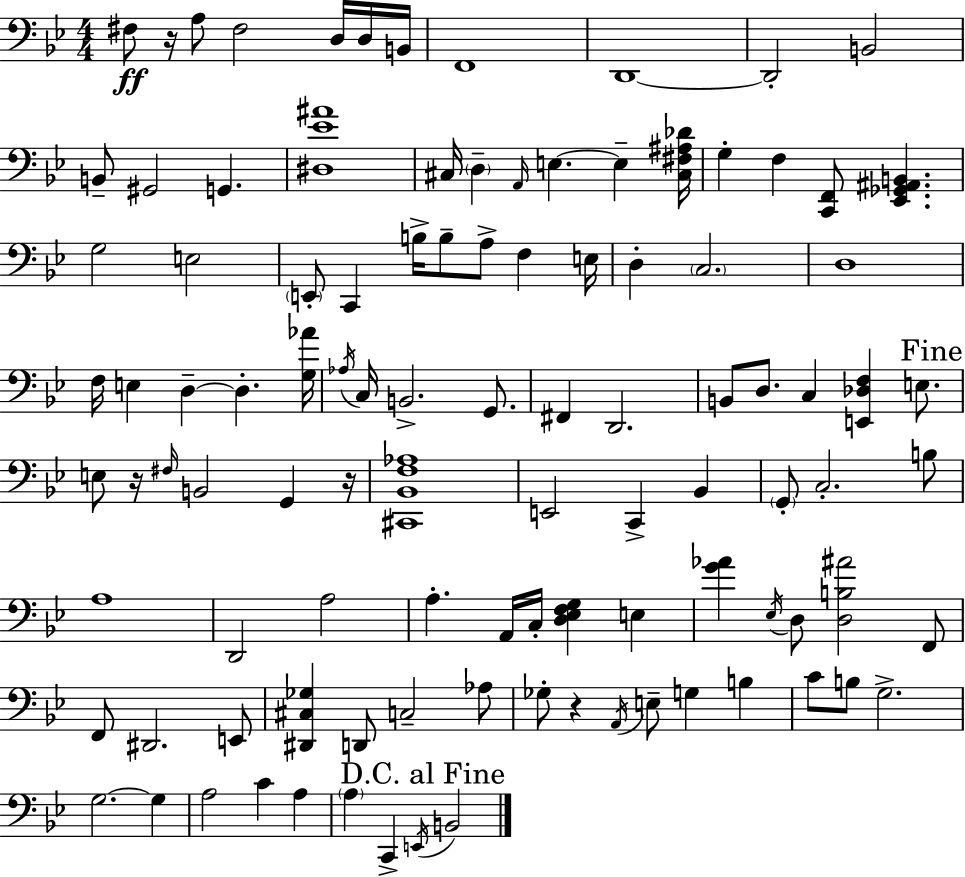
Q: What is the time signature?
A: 4/4